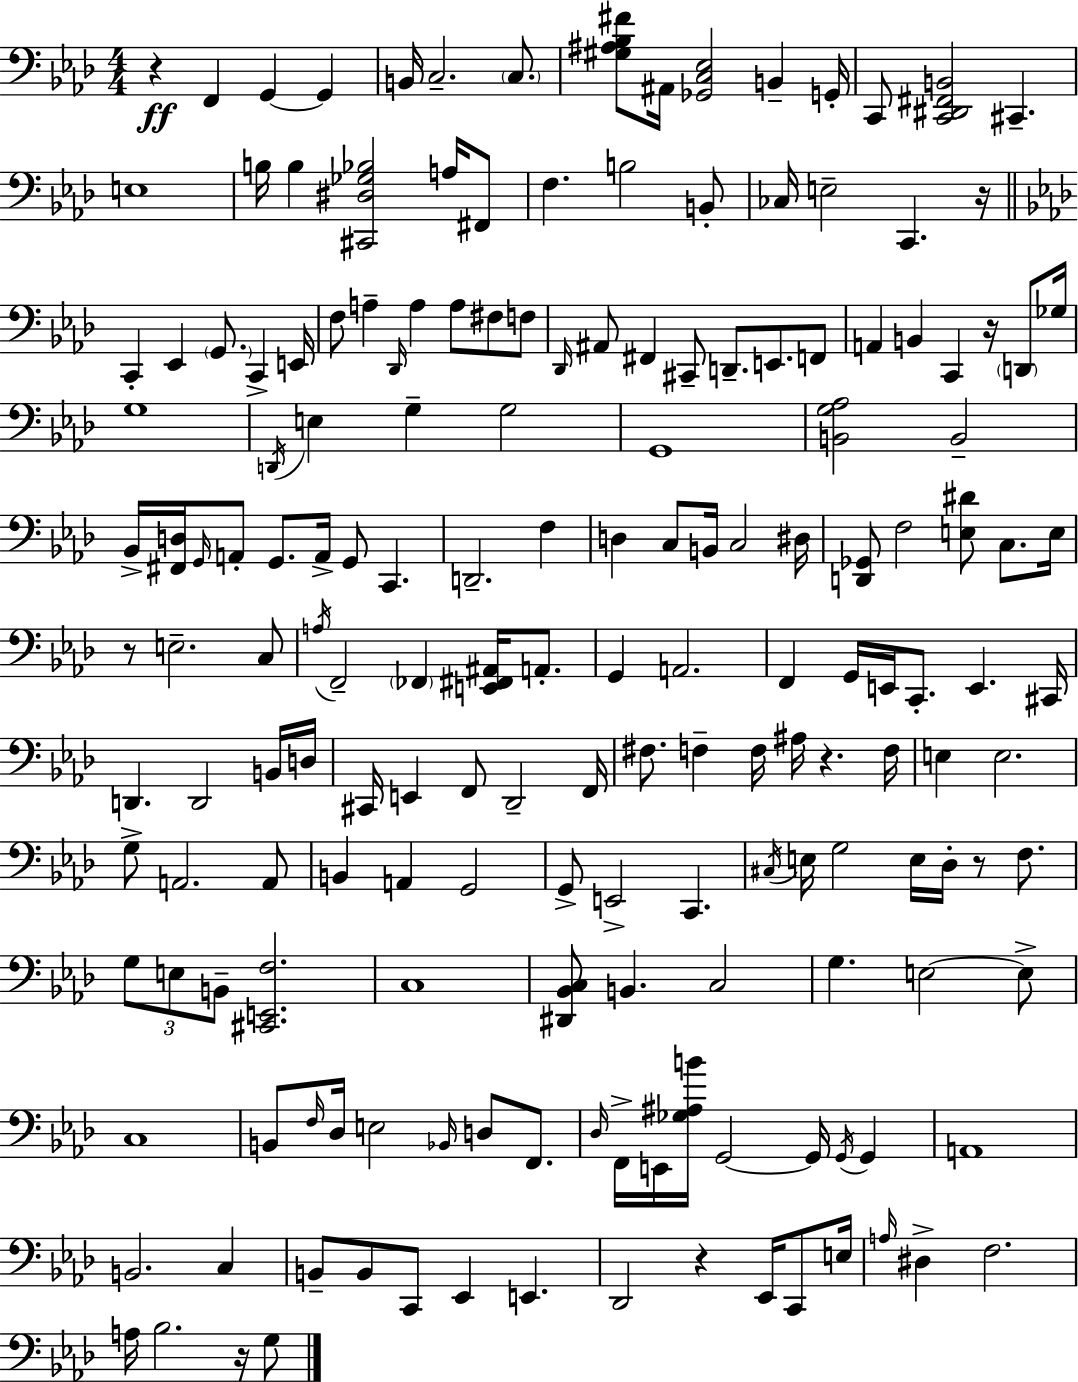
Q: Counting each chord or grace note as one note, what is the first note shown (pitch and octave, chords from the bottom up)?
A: F2